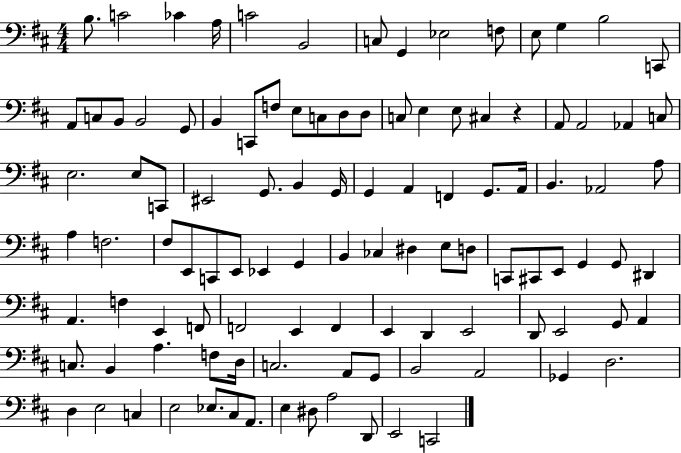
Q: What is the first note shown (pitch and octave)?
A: B3